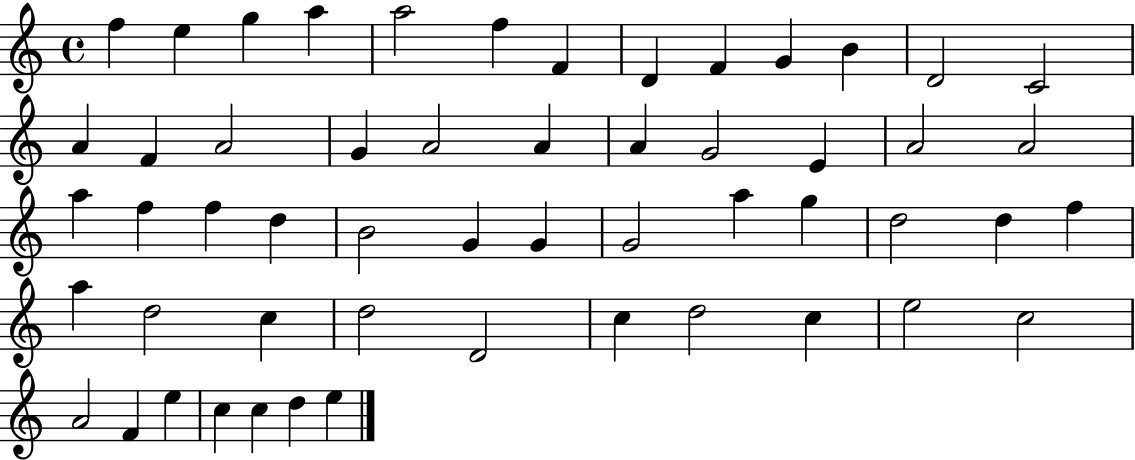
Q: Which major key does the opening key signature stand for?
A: C major